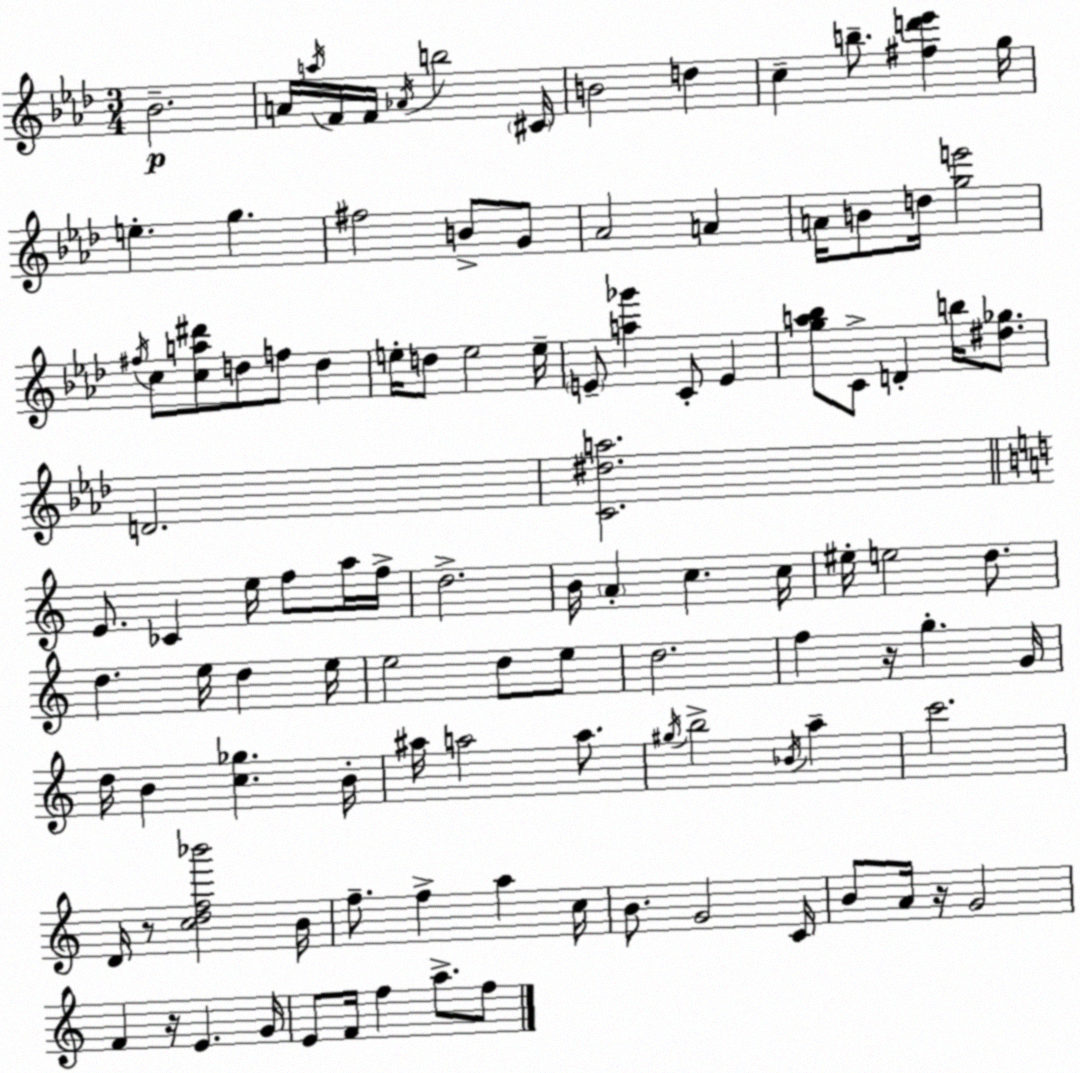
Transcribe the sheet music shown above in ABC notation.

X:1
T:
M:3/4
L:1/8
K:Ab
!p!!tenuto!B6 | =A/2 {/=a/2} F/2 F/2 {/_A/2} =b4 ^C/2 | =B4 =d2 | !tenuto!c2 !tenuto!=b3/2 [^f=d'e']2 g/2 |
.=e3 g3 | ^f4 !accent!=B G | A4 =A2 | =A/2 =B =d/2 [g=e']4 |
{/^f/2} c [c=a^d'] =d =f =d2 | .=e/2 =d =e4 !tenuto!=e/2 | !tenuto!=E [=a_g']2 .C =E2 | [g=ab] !accent!C .=D2 =b/2 [^d_g]3/2 |
=D6 | [C^d=a]6 ||
K:C
E3/2 _C2 e/2 f a/2 !accent!f/2 | !accent!d6 | B/2 .A2 c3 c/2 | .^e/2 =e4 d3/2 |
d3 e/2 d2 e/2 | e4 d e | d6 | f2 z/2 .g3 G/2 |
d/2 B2 [c_g]3 .B/2 | ^a/2 =a4 =a3/2 | {/^g/2} !accent!b4 {/_B/2} !tenuto!a2 | c'6 |
D/2 z [cdf_b']4 =B/2 | !tenuto!f3/2 !accent!f2 a2 c/2 | B3/2 G4 C/2 | B A/2 z/2 G4 |
F2 z/2 E3 G/2 | E F/2 f2 !accent!a3/2 f |]